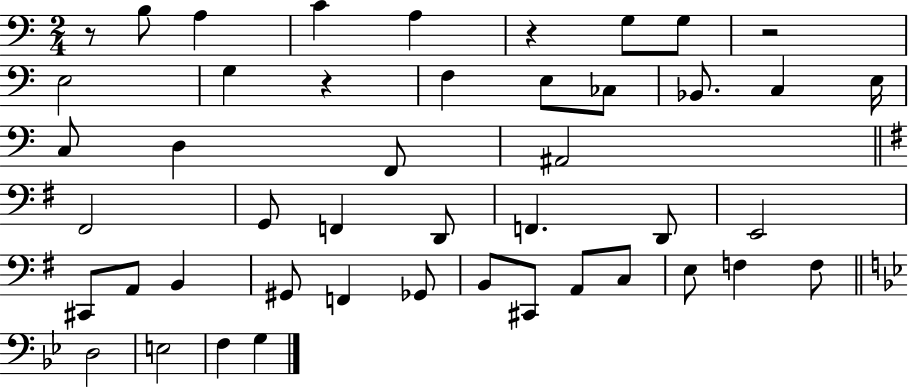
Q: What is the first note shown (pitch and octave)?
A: B3